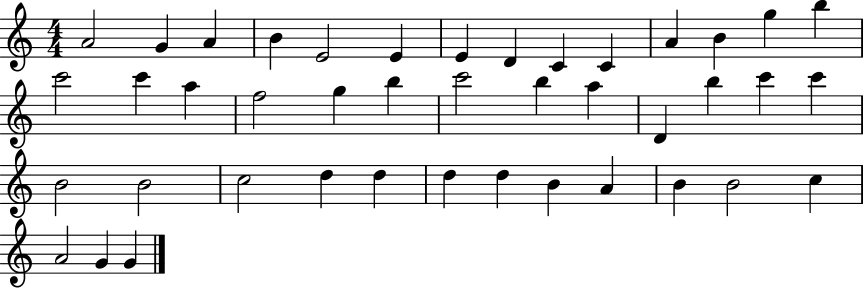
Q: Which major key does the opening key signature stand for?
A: C major